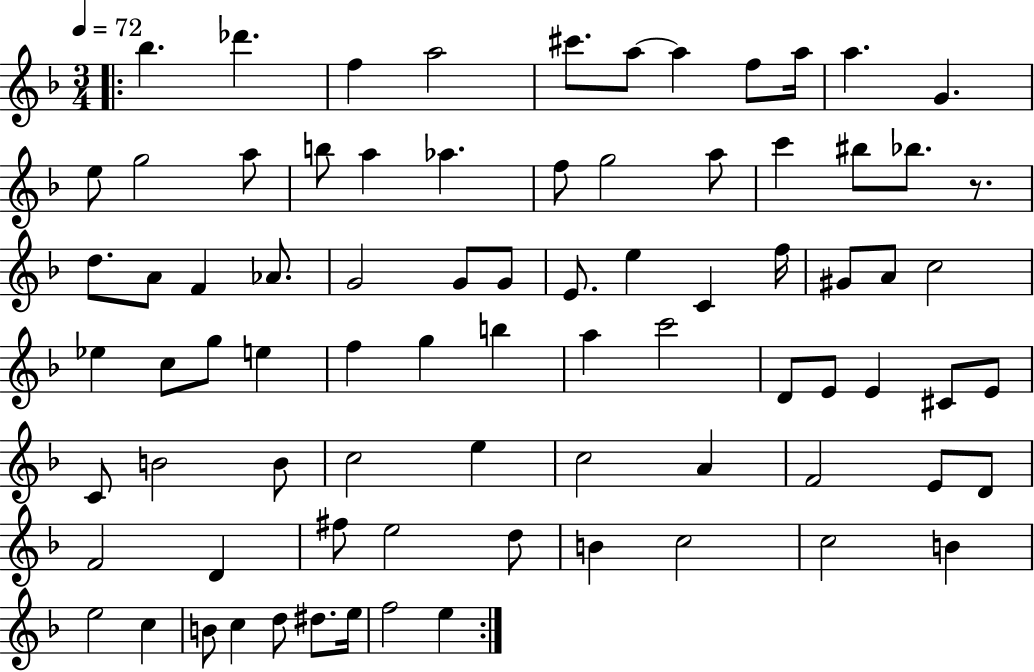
{
  \clef treble
  \numericTimeSignature
  \time 3/4
  \key f \major
  \tempo 4 = 72
  \repeat volta 2 { \bar ".|:" bes''4. des'''4. | f''4 a''2 | cis'''8. a''8~ a''4 f''8 a''16 | a''4. g'4. | \break e''8 g''2 a''8 | b''8 a''4 aes''4. | f''8 g''2 a''8 | c'''4 bis''8 bes''8. r8. | \break d''8. a'8 f'4 aes'8. | g'2 g'8 g'8 | e'8. e''4 c'4 f''16 | gis'8 a'8 c''2 | \break ees''4 c''8 g''8 e''4 | f''4 g''4 b''4 | a''4 c'''2 | d'8 e'8 e'4 cis'8 e'8 | \break c'8 b'2 b'8 | c''2 e''4 | c''2 a'4 | f'2 e'8 d'8 | \break f'2 d'4 | fis''8 e''2 d''8 | b'4 c''2 | c''2 b'4 | \break e''2 c''4 | b'8 c''4 d''8 dis''8. e''16 | f''2 e''4 | }
}